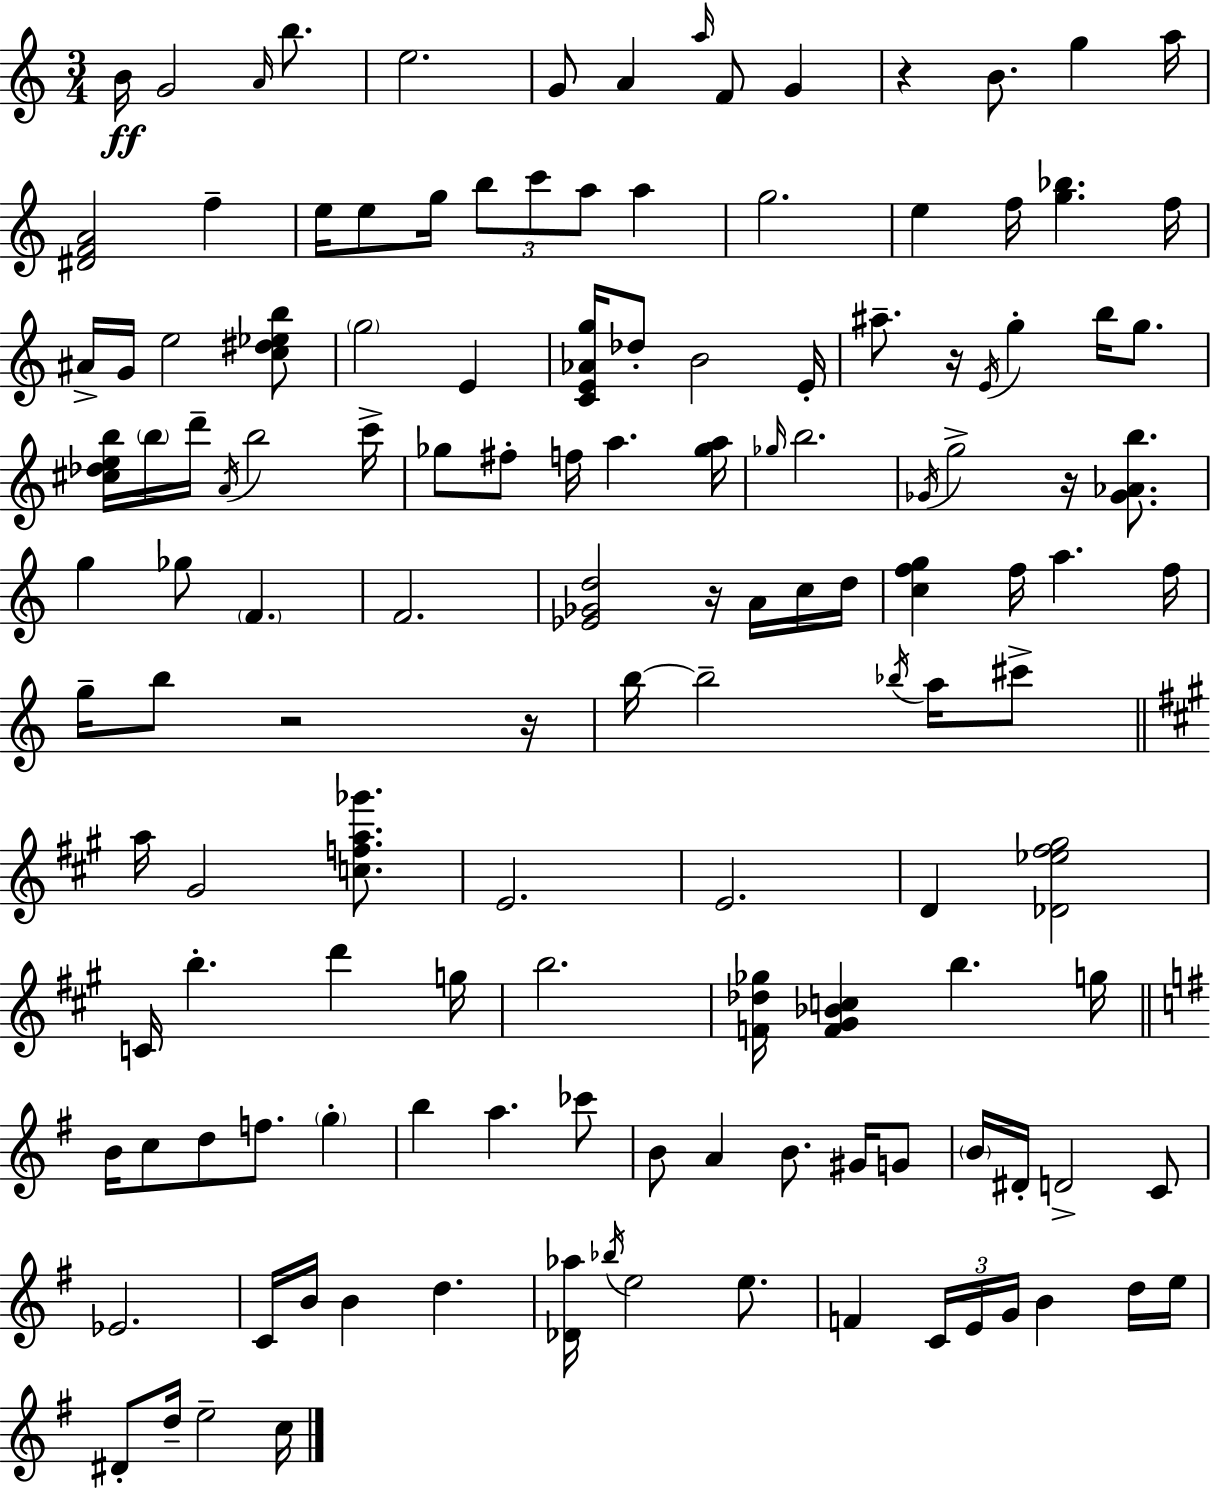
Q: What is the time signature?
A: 3/4